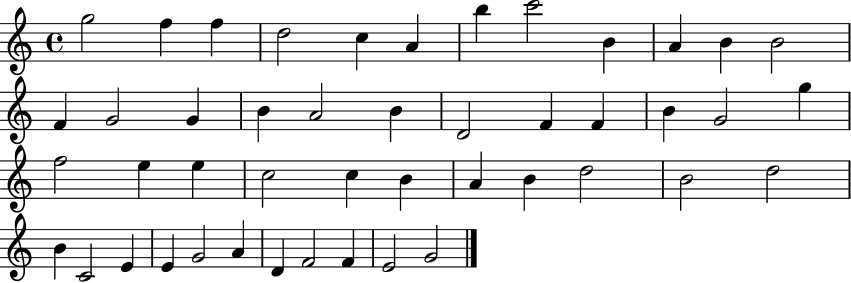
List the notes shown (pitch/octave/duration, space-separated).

G5/h F5/q F5/q D5/h C5/q A4/q B5/q C6/h B4/q A4/q B4/q B4/h F4/q G4/h G4/q B4/q A4/h B4/q D4/h F4/q F4/q B4/q G4/h G5/q F5/h E5/q E5/q C5/h C5/q B4/q A4/q B4/q D5/h B4/h D5/h B4/q C4/h E4/q E4/q G4/h A4/q D4/q F4/h F4/q E4/h G4/h